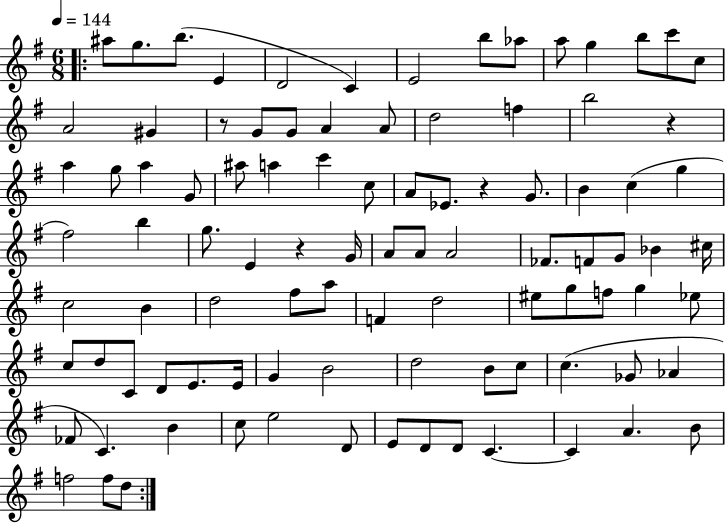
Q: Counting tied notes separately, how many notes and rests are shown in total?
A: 96